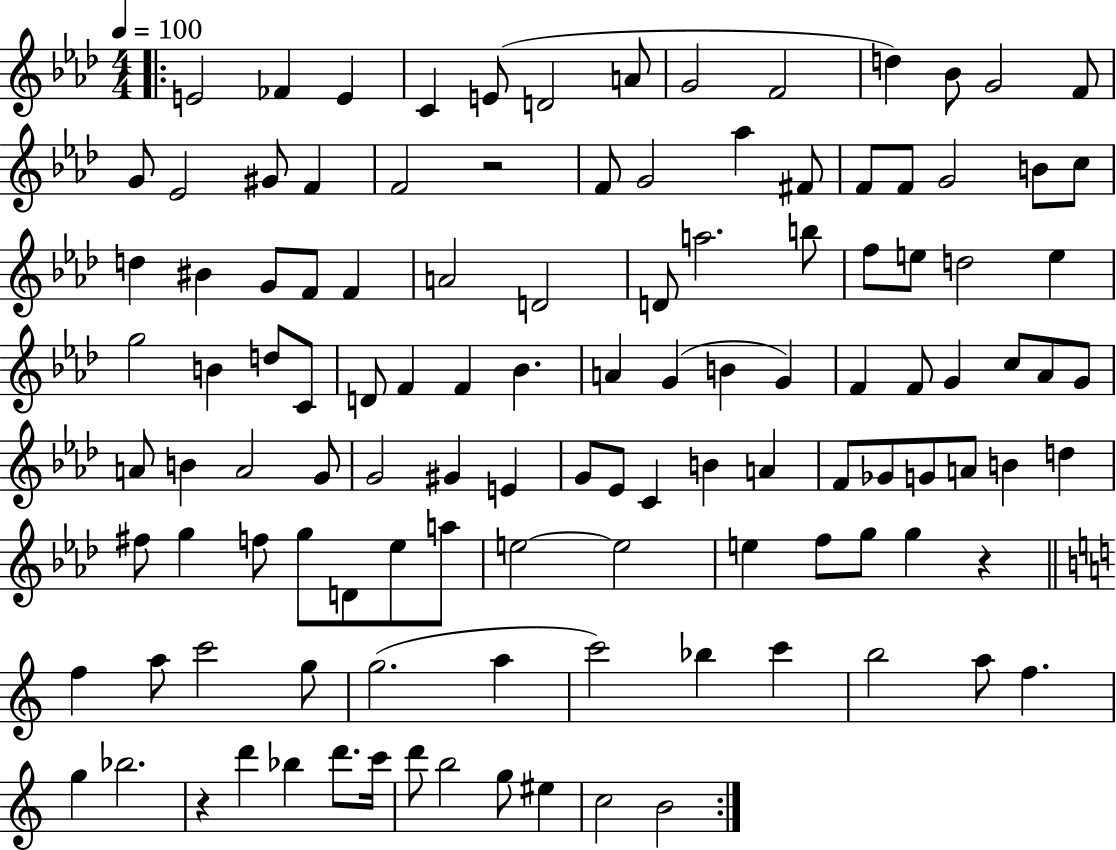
E4/h Fb4/q E4/q C4/q E4/e D4/h A4/e G4/h F4/h D5/q Bb4/e G4/h F4/e G4/e Eb4/h G#4/e F4/q F4/h R/h F4/e G4/h Ab5/q F#4/e F4/e F4/e G4/h B4/e C5/e D5/q B#4/q G4/e F4/e F4/q A4/h D4/h D4/e A5/h. B5/e F5/e E5/e D5/h E5/q G5/h B4/q D5/e C4/e D4/e F4/q F4/q Bb4/q. A4/q G4/q B4/q G4/q F4/q F4/e G4/q C5/e Ab4/e G4/e A4/e B4/q A4/h G4/e G4/h G#4/q E4/q G4/e Eb4/e C4/q B4/q A4/q F4/e Gb4/e G4/e A4/e B4/q D5/q F#5/e G5/q F5/e G5/e D4/e Eb5/e A5/e E5/h E5/h E5/q F5/e G5/e G5/q R/q F5/q A5/e C6/h G5/e G5/h. A5/q C6/h Bb5/q C6/q B5/h A5/e F5/q. G5/q Bb5/h. R/q D6/q Bb5/q D6/e. C6/s D6/e B5/h G5/e E#5/q C5/h B4/h